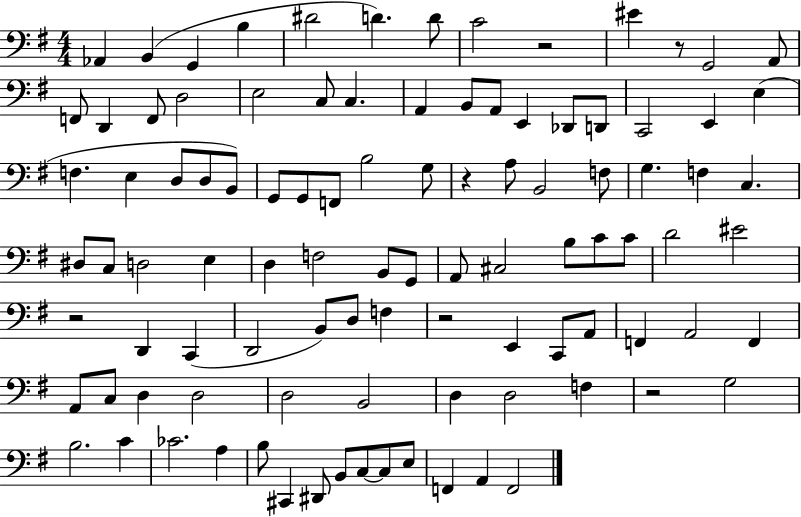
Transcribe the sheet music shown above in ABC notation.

X:1
T:
M:4/4
L:1/8
K:G clef=bass
_A,,2 (B,,2 G,,2 B,2 | ^D4 =D3) =D | C4 z4 | ^E2 z G,,4 A,, |
=F,, D,,2 =F,, D,4 | E,4 C, C,3 | A,,2 B,, A,, E,,2 _D,, =D,, | C,,4 E,,2 (E,2 |
=F,3 E,2 D, D, B,,) | G,, G,, =F,, B,4 G, | z2 A, B,,4 =F, | G,3 =F,2 C,3 |
^D, C, =D,4 E,2 | D,2 =F,4 B,, G,, | A,, ^C,4 B, =C =C | D4 ^E4 |
z4 D,,2 (C,,2 | D,,4 B,,) D, =F,2 | z4 E,,2 C,, A,, | =F,,2 A,,4 =F,,2 |
A,, C, D,2 D,4 | D,4 B,,4 | D,2 D,4 =F,2 | z4 G,4 |
B,6 C2 | _C6 A,2 | B, ^C,,2 ^D,, B,, =C,- =C, E, | =F,,2 A,,2 =F,,4 |]